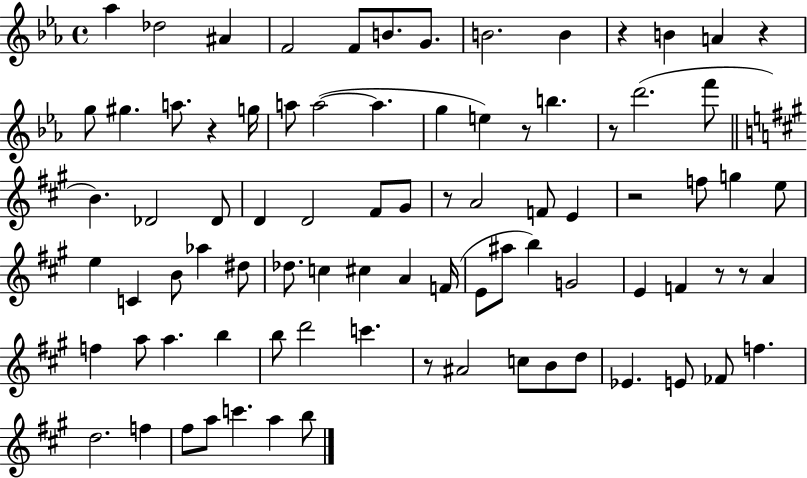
{
  \clef treble
  \time 4/4
  \defaultTimeSignature
  \key ees \major
  aes''4 des''2 ais'4 | f'2 f'8 b'8. g'8. | b'2. b'4 | r4 b'4 a'4 r4 | \break g''8 gis''4. a''8. r4 g''16 | a''8 a''2~( a''4. | g''4 e''4) r8 b''4. | r8 d'''2.( f'''8 | \break \bar "||" \break \key a \major b'4.) des'2 des'8 | d'4 d'2 fis'8 gis'8 | r8 a'2 f'8 e'4 | r2 f''8 g''4 e''8 | \break e''4 c'4 b'8 aes''4 dis''8 | des''8. c''4 cis''4 a'4 f'16( | e'8 ais''8 b''4) g'2 | e'4 f'4 r8 r8 a'4 | \break f''4 a''8 a''4. b''4 | b''8 d'''2 c'''4. | r8 ais'2 c''8 b'8 d''8 | ees'4. e'8 fes'8 f''4. | \break d''2. f''4 | fis''8 a''8 c'''4. a''4 b''8 | \bar "|."
}